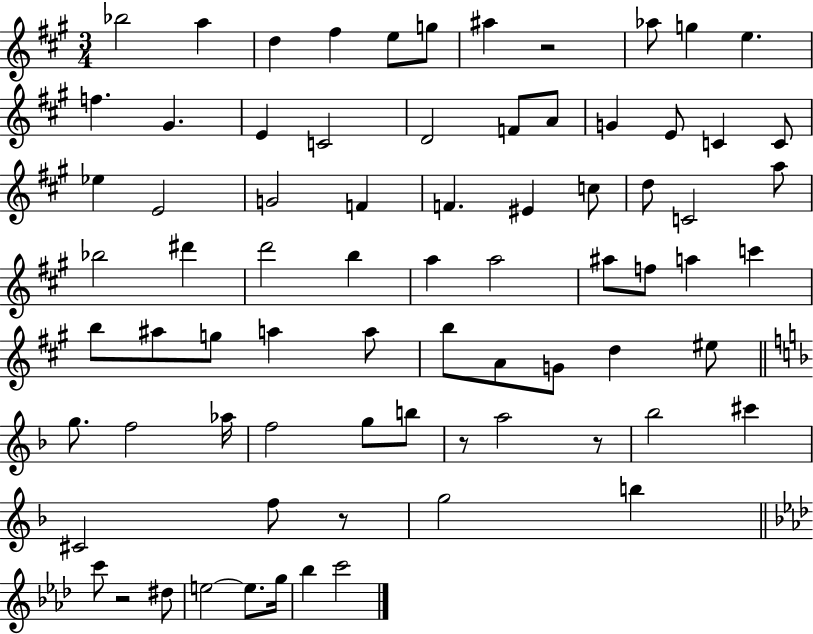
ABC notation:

X:1
T:
M:3/4
L:1/8
K:A
_b4 a2 | d2 f2 e =g | ^a2 z4 | _a =g2 e3 |
=f3 G3 | E2 =C4 | D4 =F A | =G2 E =C2 =C |
_e2 =E4 | =G4 =F2 | =F3 ^E2 =c | d =C4 a |
_b4 ^d'2 | d'4 b2 | a2 a4 | ^a =f =a2 =c'2 |
b ^a =g =a2 =a | b A =G d2 ^e ||
K:F
g3/2 f4 _a/2 | f4 g =b | z a4 z | b4 ^c'2 |
^C4 f z | g4 =b2 ||
K:Fm
c' z4 ^d | =e4- =e3/2 g/2 | b2 c'4 |]